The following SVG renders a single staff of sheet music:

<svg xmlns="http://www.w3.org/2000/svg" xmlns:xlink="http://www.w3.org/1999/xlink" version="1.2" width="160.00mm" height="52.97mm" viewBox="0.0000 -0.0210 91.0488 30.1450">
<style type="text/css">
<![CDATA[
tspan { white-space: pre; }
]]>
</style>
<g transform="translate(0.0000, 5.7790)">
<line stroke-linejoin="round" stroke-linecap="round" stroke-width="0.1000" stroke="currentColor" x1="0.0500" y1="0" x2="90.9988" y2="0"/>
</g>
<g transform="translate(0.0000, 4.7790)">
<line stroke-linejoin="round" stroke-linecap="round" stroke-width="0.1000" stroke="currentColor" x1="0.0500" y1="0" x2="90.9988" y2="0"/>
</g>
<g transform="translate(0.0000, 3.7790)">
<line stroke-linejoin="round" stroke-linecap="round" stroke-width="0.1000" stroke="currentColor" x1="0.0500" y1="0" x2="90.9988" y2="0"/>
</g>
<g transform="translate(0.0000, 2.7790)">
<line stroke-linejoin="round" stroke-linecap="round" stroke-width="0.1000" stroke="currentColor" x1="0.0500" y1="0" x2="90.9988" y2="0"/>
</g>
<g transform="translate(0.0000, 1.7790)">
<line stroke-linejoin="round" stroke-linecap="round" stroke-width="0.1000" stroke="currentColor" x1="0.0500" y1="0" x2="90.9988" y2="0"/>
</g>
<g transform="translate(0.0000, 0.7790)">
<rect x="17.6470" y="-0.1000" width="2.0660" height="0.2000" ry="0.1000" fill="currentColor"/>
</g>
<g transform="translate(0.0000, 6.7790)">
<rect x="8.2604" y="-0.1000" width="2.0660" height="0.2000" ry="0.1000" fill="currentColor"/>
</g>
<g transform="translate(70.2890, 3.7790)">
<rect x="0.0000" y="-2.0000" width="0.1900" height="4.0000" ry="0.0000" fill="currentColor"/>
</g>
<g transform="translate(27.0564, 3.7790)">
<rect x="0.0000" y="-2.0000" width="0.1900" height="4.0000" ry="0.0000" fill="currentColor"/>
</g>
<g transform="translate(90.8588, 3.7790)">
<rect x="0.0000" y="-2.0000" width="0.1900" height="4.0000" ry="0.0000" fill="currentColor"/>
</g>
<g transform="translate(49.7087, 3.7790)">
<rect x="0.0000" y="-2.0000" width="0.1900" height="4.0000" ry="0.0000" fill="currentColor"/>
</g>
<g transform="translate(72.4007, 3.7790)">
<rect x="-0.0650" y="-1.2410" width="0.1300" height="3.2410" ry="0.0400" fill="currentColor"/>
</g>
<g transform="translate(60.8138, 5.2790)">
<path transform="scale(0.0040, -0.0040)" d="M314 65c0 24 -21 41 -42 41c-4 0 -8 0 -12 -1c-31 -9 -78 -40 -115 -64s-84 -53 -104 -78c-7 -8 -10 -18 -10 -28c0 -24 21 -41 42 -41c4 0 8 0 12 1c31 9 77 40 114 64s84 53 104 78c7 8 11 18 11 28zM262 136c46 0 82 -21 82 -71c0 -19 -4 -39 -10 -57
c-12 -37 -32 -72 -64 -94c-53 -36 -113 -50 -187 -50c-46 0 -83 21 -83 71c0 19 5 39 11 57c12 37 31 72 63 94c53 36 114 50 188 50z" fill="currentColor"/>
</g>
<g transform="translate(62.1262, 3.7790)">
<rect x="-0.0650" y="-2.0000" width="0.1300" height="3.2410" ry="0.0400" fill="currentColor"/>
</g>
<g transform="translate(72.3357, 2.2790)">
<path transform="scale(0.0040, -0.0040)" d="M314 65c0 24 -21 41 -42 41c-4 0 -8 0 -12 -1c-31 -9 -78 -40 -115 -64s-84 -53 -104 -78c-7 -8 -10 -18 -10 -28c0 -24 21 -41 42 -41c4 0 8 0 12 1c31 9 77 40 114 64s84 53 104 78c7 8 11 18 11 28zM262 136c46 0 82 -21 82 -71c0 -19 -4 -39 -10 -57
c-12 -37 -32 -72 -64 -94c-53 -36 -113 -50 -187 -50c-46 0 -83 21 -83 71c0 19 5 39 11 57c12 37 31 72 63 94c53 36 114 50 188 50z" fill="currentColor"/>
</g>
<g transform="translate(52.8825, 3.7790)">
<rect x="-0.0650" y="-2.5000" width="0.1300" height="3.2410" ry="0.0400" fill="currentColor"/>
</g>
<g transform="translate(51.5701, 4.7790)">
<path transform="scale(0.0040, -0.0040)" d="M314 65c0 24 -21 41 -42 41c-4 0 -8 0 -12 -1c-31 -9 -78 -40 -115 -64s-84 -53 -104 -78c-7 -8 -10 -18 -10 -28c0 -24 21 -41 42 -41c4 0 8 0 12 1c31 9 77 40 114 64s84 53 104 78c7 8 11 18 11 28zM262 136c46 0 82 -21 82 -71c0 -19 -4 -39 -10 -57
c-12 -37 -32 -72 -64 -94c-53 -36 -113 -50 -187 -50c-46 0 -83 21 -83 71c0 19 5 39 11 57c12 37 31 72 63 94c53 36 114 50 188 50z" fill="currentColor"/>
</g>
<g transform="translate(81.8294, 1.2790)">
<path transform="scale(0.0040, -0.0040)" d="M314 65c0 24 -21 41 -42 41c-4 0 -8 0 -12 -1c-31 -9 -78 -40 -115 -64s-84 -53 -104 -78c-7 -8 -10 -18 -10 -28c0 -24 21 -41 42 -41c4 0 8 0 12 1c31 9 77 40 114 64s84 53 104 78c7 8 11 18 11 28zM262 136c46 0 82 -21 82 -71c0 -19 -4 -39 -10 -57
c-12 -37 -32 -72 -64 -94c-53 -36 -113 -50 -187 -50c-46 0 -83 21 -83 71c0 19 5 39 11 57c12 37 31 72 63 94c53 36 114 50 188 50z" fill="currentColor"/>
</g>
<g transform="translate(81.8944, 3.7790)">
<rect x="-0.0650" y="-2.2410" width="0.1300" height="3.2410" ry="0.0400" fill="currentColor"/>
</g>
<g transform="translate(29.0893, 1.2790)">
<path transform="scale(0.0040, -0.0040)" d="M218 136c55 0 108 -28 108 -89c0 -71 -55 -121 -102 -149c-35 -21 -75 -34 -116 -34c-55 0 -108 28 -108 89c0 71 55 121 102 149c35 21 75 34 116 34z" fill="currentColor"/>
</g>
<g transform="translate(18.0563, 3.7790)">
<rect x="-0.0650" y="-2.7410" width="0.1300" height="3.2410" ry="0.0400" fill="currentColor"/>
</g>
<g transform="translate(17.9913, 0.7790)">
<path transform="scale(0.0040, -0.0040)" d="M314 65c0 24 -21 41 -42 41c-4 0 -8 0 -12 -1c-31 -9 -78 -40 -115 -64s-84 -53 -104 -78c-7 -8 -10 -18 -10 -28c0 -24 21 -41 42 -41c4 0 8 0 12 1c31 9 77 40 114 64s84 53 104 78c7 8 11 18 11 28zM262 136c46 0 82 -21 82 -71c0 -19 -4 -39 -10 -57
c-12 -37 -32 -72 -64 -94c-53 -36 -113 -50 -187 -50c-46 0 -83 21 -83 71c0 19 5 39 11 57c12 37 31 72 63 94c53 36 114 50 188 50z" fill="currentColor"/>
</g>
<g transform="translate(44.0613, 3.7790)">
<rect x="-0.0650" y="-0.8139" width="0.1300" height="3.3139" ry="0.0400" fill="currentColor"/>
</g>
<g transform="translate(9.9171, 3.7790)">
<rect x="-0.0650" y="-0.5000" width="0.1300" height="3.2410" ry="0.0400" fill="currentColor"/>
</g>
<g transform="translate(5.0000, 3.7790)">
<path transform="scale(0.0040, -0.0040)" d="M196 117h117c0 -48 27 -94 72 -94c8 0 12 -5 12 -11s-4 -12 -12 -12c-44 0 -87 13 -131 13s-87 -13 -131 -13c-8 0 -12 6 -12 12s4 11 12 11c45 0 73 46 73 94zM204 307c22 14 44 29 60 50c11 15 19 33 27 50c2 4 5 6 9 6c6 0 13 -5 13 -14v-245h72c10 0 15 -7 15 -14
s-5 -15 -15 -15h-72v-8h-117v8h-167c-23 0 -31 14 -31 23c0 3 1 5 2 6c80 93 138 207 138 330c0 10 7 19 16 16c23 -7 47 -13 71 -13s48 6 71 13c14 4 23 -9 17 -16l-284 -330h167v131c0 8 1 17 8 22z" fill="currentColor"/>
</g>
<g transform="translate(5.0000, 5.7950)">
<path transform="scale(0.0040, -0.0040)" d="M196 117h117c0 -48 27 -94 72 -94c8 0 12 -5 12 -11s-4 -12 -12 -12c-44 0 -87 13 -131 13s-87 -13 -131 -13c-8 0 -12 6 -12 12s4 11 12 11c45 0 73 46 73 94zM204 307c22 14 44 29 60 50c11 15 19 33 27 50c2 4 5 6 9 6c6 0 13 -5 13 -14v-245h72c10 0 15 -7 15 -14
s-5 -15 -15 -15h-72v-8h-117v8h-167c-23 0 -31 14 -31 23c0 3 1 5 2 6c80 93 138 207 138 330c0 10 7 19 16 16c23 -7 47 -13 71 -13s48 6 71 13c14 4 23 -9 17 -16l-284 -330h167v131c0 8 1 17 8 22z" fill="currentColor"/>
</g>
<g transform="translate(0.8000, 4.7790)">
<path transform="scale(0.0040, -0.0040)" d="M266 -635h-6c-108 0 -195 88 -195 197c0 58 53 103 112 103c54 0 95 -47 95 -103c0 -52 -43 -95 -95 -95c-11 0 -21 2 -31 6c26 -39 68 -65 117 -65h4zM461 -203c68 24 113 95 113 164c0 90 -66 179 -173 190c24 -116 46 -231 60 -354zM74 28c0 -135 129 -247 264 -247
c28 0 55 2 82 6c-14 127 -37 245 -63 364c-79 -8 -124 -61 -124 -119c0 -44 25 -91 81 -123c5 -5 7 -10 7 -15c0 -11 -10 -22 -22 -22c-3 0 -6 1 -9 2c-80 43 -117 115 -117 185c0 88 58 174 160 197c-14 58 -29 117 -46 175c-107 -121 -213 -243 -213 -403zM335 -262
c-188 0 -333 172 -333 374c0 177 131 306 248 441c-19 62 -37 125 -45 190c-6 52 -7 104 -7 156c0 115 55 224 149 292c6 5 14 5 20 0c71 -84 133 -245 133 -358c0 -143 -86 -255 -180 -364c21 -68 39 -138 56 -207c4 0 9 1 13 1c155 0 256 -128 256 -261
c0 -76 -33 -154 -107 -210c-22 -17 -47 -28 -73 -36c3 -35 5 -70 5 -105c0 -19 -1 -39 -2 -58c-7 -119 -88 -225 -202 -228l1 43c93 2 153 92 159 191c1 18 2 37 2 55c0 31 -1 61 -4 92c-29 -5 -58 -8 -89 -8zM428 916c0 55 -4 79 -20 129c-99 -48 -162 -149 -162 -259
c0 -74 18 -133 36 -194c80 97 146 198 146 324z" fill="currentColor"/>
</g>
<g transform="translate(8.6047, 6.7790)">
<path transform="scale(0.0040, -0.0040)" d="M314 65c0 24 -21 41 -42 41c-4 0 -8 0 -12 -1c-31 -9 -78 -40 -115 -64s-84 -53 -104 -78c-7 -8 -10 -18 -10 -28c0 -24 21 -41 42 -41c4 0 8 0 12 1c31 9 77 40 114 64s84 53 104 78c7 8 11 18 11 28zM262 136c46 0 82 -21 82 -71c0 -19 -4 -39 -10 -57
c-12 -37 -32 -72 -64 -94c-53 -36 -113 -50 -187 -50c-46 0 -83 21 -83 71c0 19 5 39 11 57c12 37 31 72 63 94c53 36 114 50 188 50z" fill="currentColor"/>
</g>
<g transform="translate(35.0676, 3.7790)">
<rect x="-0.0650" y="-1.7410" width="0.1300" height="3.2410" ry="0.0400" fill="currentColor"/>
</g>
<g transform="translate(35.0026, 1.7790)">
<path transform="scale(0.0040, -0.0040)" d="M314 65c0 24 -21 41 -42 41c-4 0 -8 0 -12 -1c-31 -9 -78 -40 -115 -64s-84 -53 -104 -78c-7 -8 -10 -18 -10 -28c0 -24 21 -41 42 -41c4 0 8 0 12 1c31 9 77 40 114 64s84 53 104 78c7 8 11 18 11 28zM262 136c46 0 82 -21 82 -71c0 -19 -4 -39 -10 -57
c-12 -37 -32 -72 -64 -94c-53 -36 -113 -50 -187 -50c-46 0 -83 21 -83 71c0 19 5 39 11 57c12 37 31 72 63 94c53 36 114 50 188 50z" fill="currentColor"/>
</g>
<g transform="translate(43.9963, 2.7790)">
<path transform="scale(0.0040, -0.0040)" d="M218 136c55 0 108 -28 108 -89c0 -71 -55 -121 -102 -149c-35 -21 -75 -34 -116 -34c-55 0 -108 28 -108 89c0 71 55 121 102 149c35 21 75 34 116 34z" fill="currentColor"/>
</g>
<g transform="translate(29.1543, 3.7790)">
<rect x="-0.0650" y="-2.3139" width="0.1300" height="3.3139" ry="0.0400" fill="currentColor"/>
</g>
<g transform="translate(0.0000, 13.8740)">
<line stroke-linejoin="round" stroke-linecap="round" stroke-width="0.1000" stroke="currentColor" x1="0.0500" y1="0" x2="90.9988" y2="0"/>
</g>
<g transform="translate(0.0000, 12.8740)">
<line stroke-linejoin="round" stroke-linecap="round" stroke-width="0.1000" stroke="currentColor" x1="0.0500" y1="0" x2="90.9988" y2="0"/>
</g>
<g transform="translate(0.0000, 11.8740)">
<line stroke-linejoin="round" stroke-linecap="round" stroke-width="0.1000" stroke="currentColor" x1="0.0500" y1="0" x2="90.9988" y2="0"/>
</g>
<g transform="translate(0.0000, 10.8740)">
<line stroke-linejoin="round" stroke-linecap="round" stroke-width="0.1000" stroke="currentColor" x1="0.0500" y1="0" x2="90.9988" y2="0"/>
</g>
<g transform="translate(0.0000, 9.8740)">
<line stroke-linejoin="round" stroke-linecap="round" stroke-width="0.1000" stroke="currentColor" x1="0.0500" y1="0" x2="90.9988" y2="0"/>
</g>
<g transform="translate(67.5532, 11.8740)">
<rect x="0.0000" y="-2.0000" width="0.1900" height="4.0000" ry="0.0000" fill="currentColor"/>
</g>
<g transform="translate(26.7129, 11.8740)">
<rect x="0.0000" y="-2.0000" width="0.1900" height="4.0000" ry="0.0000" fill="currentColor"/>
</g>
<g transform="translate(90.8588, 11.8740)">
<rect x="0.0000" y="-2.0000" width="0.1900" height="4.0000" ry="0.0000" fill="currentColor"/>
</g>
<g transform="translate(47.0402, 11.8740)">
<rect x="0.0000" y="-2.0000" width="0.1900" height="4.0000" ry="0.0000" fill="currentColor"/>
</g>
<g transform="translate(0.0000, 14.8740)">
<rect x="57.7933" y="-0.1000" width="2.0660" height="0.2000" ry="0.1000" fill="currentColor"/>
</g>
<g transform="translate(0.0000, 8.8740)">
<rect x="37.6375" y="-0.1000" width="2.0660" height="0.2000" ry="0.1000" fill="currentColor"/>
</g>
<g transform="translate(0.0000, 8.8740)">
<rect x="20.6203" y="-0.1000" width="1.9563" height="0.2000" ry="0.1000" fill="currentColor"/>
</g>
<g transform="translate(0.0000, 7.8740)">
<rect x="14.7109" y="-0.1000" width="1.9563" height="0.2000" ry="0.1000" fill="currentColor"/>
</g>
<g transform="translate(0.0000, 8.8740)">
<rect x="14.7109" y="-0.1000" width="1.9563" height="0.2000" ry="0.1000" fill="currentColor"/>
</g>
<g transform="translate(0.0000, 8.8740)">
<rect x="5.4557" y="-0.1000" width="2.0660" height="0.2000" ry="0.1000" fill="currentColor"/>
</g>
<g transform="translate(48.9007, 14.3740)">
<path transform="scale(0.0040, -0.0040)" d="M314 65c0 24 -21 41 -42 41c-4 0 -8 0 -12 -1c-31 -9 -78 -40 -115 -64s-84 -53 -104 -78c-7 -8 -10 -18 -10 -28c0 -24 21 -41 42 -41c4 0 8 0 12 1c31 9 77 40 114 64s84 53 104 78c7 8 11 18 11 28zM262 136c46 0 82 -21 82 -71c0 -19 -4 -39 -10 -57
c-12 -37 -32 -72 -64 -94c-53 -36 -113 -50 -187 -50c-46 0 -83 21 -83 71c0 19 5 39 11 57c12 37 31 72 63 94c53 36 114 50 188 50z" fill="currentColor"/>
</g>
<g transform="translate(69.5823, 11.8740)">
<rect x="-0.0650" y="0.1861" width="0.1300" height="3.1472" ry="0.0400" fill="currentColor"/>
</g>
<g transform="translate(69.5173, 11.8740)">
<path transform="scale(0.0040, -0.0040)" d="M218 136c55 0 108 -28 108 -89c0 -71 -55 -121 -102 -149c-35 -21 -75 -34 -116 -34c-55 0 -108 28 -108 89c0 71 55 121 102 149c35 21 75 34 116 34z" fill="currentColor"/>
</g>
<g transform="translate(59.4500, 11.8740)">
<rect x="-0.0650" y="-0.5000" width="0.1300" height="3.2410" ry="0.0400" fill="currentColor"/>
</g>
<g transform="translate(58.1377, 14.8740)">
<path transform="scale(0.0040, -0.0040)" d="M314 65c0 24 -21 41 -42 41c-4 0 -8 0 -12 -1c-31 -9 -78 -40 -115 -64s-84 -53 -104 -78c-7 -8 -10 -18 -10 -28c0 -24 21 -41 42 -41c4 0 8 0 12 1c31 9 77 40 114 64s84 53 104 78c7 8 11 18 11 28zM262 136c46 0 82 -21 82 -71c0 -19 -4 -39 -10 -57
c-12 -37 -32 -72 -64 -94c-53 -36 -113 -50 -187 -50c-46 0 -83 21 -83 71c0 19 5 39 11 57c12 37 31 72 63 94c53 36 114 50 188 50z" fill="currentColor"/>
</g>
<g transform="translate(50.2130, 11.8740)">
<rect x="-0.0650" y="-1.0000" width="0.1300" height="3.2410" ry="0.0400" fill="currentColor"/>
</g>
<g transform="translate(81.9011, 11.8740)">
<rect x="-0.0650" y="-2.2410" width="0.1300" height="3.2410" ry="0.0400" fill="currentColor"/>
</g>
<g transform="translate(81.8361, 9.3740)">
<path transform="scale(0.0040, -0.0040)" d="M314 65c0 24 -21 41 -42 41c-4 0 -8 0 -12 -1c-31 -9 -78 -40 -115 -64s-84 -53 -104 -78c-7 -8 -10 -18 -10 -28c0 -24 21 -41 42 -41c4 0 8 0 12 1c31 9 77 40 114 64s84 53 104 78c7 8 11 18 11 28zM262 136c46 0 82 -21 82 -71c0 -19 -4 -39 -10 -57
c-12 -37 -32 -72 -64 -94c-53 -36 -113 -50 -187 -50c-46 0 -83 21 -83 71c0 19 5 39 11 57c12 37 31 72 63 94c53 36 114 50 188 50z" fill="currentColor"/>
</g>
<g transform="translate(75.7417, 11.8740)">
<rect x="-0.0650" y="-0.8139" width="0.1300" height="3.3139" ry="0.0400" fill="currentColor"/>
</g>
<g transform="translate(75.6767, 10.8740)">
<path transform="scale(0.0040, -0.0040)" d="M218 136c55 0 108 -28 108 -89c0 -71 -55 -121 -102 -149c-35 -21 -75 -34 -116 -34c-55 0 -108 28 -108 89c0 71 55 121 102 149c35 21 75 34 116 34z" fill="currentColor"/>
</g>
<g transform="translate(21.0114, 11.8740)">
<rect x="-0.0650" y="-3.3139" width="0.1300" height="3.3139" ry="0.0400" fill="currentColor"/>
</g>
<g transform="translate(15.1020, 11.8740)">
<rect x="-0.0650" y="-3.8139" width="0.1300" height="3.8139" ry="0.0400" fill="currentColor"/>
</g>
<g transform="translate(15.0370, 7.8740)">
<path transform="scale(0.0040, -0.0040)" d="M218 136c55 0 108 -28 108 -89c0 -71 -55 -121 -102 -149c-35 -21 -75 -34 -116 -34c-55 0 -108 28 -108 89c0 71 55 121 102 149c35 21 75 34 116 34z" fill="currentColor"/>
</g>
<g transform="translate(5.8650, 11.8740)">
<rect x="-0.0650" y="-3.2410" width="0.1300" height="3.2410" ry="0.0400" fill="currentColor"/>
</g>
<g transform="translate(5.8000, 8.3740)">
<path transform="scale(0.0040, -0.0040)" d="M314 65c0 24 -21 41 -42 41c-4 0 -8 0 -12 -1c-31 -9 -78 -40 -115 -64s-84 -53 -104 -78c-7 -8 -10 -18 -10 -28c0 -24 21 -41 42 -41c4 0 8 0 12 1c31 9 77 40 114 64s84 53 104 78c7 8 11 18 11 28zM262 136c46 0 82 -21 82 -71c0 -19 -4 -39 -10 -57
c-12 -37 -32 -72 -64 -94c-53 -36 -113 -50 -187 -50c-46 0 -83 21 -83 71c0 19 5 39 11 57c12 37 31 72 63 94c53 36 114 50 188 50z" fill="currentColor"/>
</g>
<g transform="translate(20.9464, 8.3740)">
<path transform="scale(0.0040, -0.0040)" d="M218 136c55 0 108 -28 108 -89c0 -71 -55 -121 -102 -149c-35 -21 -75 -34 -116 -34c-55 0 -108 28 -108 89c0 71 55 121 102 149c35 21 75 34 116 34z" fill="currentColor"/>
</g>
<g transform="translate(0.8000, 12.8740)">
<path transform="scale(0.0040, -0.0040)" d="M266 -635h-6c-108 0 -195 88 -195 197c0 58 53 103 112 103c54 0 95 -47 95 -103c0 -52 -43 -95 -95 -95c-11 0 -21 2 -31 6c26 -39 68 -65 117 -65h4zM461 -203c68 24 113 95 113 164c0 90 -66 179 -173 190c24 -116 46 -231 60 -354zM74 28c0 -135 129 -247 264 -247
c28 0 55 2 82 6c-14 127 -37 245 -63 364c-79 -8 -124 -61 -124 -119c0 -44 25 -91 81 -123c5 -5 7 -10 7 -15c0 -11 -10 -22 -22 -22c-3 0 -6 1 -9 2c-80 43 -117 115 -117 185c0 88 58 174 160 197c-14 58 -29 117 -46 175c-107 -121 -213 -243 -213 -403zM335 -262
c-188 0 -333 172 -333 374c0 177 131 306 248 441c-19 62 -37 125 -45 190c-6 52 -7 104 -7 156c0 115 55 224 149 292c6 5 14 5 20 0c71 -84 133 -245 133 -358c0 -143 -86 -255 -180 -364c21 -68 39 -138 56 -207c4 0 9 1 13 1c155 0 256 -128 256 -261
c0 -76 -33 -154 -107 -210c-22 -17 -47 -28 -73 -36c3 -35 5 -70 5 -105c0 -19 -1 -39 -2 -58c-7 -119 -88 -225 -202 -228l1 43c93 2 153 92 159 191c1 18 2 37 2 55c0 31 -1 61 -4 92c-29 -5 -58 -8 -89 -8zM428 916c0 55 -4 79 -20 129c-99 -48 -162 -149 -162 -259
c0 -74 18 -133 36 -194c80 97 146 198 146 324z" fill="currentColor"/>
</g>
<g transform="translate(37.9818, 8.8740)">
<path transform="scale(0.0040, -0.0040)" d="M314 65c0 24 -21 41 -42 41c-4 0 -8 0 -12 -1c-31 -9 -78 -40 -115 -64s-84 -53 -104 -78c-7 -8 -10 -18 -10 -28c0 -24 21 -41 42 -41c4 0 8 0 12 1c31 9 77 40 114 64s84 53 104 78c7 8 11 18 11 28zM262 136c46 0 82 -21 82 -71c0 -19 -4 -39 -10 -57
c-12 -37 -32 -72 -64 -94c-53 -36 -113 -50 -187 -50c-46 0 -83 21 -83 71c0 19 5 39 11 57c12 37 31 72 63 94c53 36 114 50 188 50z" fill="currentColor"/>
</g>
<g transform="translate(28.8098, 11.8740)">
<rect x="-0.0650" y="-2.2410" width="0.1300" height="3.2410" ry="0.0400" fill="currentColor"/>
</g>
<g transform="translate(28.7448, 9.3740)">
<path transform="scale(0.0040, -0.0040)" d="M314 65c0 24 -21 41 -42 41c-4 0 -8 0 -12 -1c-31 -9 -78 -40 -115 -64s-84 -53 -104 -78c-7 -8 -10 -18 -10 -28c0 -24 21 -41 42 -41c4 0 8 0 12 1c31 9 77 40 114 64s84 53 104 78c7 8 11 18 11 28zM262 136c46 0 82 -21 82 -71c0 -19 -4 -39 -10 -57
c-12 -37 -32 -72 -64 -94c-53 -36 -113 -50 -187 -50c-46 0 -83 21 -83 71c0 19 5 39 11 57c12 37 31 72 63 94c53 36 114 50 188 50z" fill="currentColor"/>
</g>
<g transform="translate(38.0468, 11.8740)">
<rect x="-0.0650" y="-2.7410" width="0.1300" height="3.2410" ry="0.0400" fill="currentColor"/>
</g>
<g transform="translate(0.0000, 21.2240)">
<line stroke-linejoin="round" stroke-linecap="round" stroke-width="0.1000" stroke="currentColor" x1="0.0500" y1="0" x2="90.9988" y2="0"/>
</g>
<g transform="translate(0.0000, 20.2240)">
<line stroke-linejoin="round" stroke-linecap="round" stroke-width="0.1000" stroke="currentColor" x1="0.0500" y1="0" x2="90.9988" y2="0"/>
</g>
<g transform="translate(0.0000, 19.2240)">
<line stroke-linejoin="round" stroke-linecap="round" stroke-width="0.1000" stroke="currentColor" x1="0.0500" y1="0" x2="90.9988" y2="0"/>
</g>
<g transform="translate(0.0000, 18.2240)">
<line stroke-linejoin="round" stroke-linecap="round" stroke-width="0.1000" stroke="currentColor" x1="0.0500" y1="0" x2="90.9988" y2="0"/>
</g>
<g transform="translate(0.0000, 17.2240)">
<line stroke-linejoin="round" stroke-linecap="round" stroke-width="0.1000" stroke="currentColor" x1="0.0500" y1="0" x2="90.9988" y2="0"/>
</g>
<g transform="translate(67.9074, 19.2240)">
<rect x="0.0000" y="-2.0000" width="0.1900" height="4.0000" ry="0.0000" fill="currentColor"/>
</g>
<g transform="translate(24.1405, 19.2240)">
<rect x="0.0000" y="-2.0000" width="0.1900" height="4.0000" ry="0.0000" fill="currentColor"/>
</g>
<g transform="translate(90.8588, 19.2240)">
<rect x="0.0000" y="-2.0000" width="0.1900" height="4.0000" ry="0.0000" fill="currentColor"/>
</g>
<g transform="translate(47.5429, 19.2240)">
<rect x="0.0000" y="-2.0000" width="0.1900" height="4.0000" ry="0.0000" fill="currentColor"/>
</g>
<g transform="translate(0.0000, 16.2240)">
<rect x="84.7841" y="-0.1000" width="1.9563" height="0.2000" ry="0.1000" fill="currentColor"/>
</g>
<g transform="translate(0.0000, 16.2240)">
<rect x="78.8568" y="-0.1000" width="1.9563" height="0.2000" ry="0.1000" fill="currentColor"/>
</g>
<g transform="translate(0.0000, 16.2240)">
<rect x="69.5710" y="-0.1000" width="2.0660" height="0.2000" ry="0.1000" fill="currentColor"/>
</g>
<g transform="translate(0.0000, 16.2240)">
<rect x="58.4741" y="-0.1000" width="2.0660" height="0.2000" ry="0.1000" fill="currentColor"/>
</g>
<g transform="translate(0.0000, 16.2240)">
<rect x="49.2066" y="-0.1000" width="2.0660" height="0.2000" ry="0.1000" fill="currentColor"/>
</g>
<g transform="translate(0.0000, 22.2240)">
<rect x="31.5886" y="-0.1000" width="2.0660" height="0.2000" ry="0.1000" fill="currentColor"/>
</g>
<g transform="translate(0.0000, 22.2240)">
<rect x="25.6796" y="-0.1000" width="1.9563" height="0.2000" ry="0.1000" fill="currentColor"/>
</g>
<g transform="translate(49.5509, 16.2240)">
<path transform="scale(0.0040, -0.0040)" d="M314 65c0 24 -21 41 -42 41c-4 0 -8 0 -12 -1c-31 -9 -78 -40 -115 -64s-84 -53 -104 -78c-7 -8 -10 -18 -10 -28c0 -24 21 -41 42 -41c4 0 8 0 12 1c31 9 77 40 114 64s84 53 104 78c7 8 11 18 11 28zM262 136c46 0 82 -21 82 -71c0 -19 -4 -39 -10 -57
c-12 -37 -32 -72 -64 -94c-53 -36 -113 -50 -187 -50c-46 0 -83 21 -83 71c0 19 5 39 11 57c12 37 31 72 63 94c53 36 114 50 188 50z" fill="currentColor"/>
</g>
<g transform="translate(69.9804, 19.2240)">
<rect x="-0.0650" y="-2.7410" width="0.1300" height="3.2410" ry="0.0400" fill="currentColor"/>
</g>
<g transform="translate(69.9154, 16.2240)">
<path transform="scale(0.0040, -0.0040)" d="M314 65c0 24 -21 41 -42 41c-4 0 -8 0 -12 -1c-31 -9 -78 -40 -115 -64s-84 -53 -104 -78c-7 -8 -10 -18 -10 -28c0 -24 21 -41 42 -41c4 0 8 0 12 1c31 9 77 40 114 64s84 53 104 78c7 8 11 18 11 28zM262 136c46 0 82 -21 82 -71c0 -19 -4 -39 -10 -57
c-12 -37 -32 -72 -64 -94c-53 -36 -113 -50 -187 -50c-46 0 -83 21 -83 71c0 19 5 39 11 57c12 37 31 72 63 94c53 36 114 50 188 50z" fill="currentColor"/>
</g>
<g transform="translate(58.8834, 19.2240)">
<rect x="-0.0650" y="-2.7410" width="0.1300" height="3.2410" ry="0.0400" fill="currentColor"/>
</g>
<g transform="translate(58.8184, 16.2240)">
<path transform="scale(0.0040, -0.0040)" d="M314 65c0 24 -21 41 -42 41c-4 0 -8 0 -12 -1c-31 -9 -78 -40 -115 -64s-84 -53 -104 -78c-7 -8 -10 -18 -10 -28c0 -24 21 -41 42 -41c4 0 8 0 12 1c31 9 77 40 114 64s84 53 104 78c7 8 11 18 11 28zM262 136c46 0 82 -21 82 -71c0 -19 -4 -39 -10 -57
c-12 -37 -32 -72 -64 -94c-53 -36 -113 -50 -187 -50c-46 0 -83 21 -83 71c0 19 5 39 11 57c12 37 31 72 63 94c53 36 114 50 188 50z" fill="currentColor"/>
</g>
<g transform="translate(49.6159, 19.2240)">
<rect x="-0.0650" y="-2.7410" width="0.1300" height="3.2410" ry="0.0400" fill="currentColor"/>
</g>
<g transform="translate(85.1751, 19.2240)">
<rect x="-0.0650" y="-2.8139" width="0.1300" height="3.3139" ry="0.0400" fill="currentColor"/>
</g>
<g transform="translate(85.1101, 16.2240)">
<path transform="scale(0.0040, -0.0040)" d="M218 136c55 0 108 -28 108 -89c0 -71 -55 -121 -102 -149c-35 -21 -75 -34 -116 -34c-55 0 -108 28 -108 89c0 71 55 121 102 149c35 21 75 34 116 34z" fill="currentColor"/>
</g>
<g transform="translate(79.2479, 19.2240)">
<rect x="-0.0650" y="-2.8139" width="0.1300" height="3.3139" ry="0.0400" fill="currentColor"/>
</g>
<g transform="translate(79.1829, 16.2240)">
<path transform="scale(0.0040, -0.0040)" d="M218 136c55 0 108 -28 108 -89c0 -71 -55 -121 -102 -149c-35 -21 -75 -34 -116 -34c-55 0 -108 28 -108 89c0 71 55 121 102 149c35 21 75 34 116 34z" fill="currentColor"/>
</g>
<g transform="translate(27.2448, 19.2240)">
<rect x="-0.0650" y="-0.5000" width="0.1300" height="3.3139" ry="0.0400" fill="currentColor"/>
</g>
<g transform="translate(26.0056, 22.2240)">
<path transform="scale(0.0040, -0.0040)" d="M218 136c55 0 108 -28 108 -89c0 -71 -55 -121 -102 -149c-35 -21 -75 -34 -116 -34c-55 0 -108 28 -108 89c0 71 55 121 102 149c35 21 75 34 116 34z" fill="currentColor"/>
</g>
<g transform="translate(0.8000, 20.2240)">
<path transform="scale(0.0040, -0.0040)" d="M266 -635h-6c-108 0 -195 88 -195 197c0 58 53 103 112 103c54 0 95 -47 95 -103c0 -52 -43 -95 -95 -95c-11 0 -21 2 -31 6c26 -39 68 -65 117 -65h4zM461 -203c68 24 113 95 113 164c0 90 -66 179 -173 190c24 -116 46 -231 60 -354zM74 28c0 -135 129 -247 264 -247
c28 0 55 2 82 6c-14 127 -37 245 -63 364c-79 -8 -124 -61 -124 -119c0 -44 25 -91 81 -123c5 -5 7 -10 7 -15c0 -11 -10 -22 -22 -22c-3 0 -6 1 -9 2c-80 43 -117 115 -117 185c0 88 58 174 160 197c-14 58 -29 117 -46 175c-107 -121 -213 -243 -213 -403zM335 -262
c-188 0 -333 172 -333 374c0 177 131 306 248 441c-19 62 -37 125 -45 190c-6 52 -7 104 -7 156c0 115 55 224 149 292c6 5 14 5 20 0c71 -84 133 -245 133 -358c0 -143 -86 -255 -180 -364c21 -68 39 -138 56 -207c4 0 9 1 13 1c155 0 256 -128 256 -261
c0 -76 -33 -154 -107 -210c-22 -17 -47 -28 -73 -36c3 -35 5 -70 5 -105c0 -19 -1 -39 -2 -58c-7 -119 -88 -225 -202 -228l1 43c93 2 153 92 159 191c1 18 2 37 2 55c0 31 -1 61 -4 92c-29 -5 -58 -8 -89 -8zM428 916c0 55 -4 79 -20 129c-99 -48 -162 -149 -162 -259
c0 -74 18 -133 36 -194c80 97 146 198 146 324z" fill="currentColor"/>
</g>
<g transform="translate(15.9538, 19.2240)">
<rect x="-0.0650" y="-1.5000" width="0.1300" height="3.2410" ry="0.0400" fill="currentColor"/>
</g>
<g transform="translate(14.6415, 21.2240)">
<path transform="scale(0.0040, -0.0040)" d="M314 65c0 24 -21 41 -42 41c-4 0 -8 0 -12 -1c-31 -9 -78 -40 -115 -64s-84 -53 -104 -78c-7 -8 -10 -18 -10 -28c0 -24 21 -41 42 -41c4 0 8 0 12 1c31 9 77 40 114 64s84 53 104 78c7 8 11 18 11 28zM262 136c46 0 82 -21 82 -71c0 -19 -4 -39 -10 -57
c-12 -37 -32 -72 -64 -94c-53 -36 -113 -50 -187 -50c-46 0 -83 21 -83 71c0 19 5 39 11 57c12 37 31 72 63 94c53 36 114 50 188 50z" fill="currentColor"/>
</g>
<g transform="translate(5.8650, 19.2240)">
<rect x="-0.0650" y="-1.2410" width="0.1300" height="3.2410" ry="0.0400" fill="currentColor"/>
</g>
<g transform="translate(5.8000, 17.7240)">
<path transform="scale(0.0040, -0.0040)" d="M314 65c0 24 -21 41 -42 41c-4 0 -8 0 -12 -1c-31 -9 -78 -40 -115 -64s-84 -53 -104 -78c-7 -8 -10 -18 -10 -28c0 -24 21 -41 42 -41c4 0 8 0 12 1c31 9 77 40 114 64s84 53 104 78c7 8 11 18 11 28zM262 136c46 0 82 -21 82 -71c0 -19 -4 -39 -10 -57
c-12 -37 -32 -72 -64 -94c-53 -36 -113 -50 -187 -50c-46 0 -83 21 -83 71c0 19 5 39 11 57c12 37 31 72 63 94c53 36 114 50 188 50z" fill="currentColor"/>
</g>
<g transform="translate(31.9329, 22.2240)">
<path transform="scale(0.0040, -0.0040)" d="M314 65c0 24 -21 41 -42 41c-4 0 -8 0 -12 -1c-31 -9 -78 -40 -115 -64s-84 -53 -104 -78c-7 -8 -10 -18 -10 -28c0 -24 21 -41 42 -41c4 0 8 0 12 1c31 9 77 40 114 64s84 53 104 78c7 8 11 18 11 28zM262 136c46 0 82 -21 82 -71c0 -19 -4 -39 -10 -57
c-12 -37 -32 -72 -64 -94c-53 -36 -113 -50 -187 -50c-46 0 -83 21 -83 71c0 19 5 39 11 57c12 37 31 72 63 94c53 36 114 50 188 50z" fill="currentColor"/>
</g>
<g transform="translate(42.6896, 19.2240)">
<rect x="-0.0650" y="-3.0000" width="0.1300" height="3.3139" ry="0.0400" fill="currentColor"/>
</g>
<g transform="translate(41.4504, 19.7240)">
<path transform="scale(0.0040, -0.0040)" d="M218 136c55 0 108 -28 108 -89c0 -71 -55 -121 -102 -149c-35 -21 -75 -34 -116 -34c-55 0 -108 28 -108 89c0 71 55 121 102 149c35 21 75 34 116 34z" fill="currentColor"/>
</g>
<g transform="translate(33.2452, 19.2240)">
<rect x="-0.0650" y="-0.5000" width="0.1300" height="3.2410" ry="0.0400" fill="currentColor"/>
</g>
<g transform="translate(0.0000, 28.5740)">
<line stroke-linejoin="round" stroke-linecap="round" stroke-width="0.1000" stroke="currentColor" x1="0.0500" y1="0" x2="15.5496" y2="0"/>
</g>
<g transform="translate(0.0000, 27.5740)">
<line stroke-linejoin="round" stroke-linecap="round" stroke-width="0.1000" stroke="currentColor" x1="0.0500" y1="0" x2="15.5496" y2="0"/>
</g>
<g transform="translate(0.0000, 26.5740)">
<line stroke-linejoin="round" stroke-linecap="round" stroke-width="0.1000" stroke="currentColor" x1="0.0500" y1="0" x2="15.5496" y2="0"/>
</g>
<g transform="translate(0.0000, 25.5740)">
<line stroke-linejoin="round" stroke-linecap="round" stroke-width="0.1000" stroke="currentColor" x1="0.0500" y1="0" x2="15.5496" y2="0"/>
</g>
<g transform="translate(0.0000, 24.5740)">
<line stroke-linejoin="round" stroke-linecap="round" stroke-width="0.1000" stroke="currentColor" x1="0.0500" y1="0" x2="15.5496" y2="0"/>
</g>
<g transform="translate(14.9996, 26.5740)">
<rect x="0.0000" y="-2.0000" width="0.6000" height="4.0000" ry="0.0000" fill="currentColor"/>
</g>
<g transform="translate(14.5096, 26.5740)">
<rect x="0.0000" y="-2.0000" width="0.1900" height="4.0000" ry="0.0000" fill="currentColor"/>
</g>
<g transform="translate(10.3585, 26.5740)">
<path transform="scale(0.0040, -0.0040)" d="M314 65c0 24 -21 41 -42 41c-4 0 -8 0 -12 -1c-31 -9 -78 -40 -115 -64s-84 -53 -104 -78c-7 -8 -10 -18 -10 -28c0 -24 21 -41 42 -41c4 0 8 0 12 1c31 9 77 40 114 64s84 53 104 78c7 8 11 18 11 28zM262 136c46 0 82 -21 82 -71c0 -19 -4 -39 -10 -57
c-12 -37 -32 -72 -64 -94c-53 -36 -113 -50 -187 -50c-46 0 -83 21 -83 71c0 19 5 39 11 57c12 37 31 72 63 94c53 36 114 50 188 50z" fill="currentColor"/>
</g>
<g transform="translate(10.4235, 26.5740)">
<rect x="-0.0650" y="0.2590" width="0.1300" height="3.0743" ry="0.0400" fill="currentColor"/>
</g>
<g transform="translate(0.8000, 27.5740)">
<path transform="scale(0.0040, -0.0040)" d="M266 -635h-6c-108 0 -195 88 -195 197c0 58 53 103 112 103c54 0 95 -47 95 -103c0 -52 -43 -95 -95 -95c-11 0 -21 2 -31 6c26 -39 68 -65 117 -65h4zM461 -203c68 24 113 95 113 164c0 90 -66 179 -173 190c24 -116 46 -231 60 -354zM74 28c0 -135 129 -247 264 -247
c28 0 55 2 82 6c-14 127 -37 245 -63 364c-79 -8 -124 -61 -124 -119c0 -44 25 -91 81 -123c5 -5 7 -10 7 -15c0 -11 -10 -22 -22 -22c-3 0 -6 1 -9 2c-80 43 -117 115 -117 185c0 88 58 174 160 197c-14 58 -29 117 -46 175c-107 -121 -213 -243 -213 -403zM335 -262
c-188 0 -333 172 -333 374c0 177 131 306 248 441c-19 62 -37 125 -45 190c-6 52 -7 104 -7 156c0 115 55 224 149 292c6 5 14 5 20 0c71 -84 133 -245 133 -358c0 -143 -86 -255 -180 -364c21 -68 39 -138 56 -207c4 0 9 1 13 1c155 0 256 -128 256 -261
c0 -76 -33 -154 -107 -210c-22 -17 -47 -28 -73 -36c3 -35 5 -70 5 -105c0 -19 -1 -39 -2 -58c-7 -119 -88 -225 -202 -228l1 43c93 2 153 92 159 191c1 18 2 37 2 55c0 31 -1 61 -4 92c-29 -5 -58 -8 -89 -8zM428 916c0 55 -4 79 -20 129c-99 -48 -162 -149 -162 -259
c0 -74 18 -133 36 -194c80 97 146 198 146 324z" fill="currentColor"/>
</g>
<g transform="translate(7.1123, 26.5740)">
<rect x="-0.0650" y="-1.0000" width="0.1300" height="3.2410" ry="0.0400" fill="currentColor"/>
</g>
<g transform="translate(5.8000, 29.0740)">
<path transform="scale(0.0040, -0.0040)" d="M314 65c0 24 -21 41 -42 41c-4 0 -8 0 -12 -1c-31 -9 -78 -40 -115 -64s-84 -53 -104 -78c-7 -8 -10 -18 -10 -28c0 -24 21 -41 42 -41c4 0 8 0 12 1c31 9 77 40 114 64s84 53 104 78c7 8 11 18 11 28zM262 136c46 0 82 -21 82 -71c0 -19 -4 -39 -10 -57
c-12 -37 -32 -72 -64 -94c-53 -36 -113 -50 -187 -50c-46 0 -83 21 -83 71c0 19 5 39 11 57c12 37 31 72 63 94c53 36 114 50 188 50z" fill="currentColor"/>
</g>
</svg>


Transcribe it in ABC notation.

X:1
T:
M:4/4
L:1/8
K:C
C4 a4 | g2 f4 d2 | G4 F4 | e4 g4 |
b4 c'2 b2 | g4 a4 | D4 C4 | B2 d2 g4 |
e4 E4 | C2 C4 A2 | a4 a4 | a4 a2 a2 |
D4 B4 |]